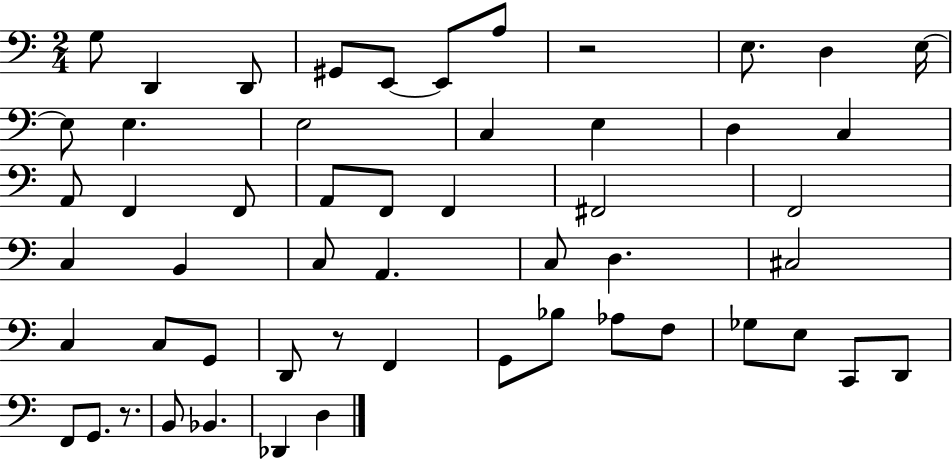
G3/e D2/q D2/e G#2/e E2/e E2/e A3/e R/h E3/e. D3/q E3/s E3/e E3/q. E3/h C3/q E3/q D3/q C3/q A2/e F2/q F2/e A2/e F2/e F2/q F#2/h F2/h C3/q B2/q C3/e A2/q. C3/e D3/q. C#3/h C3/q C3/e G2/e D2/e R/e F2/q G2/e Bb3/e Ab3/e F3/e Gb3/e E3/e C2/e D2/e F2/e G2/e. R/e. B2/e Bb2/q. Db2/q D3/q